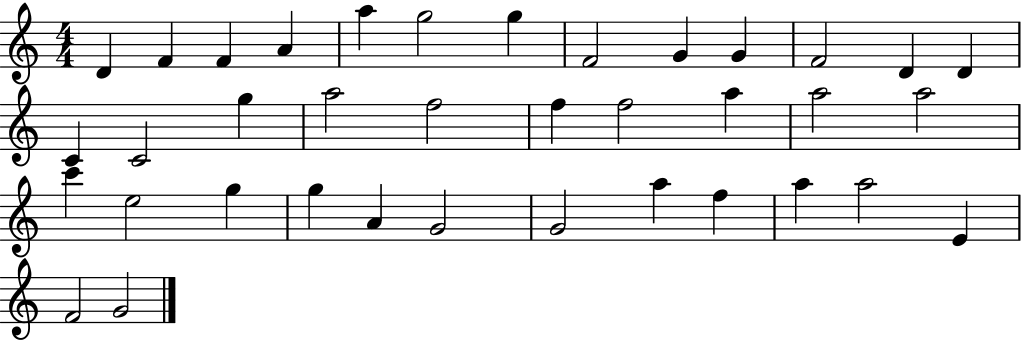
D4/q F4/q F4/q A4/q A5/q G5/h G5/q F4/h G4/q G4/q F4/h D4/q D4/q C4/q C4/h G5/q A5/h F5/h F5/q F5/h A5/q A5/h A5/h C6/q E5/h G5/q G5/q A4/q G4/h G4/h A5/q F5/q A5/q A5/h E4/q F4/h G4/h